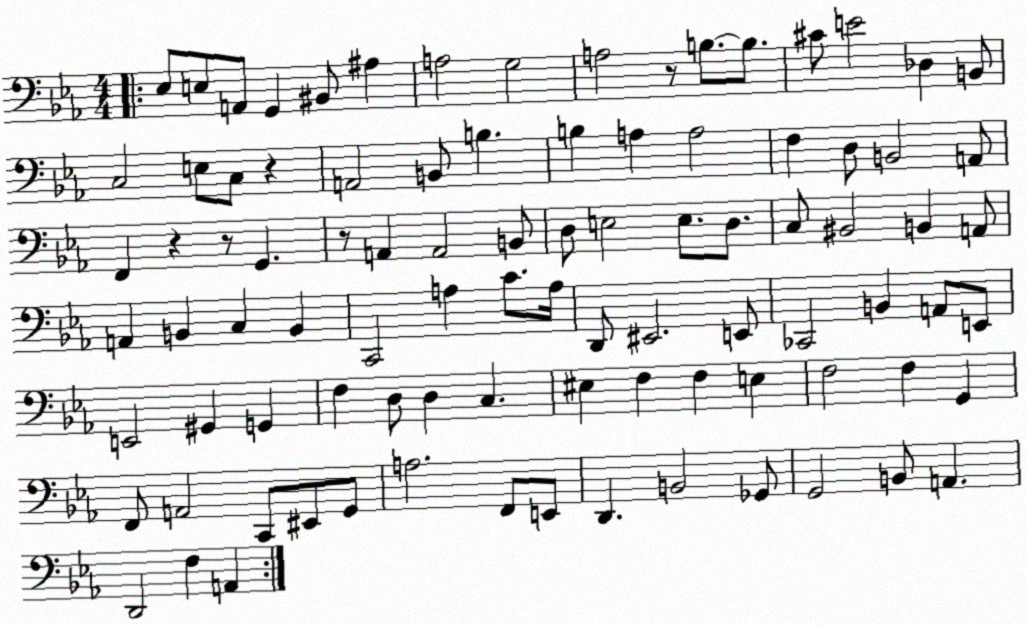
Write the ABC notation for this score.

X:1
T:
M:4/4
L:1/8
K:Eb clef=bass
|: E, =E, =A,, G,,2 ^B,, ^A,2 | =A,4 G,4 | =A,4 z =B,3/2- =B,3/2 | ^C =E4 _D,2 =B,, |
C,4 =E, C, z2 | =A,,4 =B,, =B,3 | =B,2 =A,2 =A,4 | F,2 D, =B,,4 =A,, |
F,,2 z2 z G,,3 | z =A,,2 =A,,4 =B,, | D, =E,4 =E,3/2 D,3/2 | C, ^B,,4 =B,,2 =A,, |
=A,,2 =B,,2 C,2 =B,,2 | C,,4 =A,2 C3/2 =A,/2 | D,, ^E,,6 =E,, | _C,,4 =B,,2 =A,, =E,, |
=E,,4 ^G,,2 =G,,2 | F,2 D, D,2 C,3 | ^E,2 F,2 F,2 =E,2 | F,4 F,2 G,,2 |
F,, =A,,4 C,, ^E,, G,, | =A,6 F,, =E,, | D,,3 =B,,4 _G,, | G,,4 =B,, =A,,3 |
D,,4 F,2 =A,,2 :|